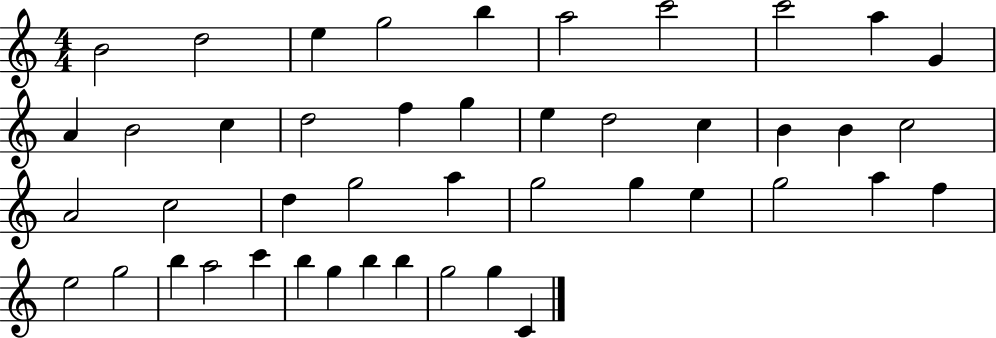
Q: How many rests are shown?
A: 0